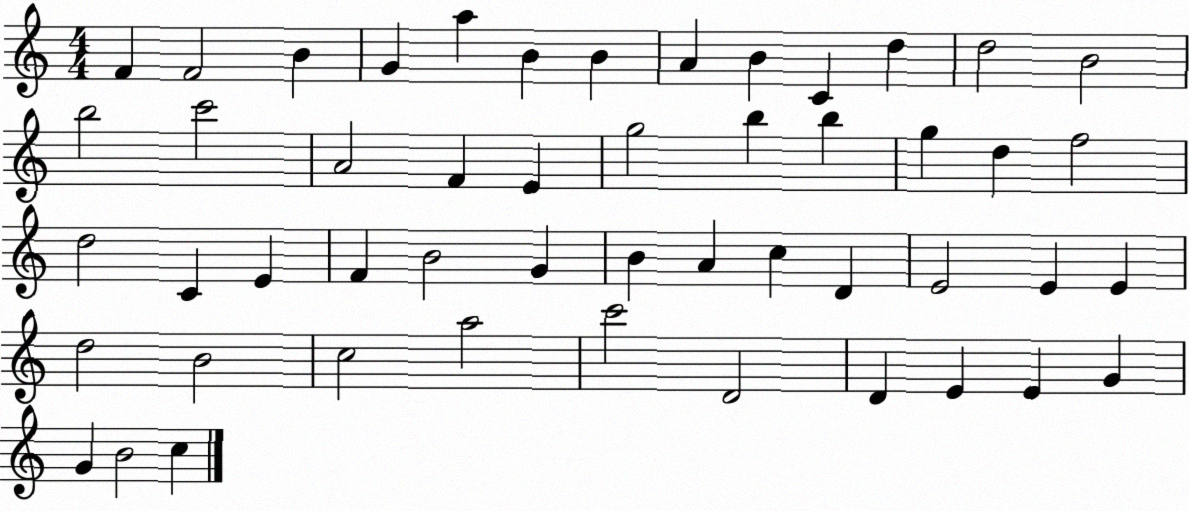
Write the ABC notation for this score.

X:1
T:
M:4/4
L:1/8
K:C
F2 F4 B2 | G2 a2 B2 B2 | A2 B2 C2 d2 | d4 B4 |
b4 c'4 | A4 F2 E2 | g4 b2 b2 | g2 d2 f4 |
d4 C2 E2 | F2 B4 G2 | B2 A2 c2 D2 | E4 E2 E2 |
d4 B4 | c4 a4 | c'4 D4 | D2 E2 E2 G2 |
G2 B4 c2 |]